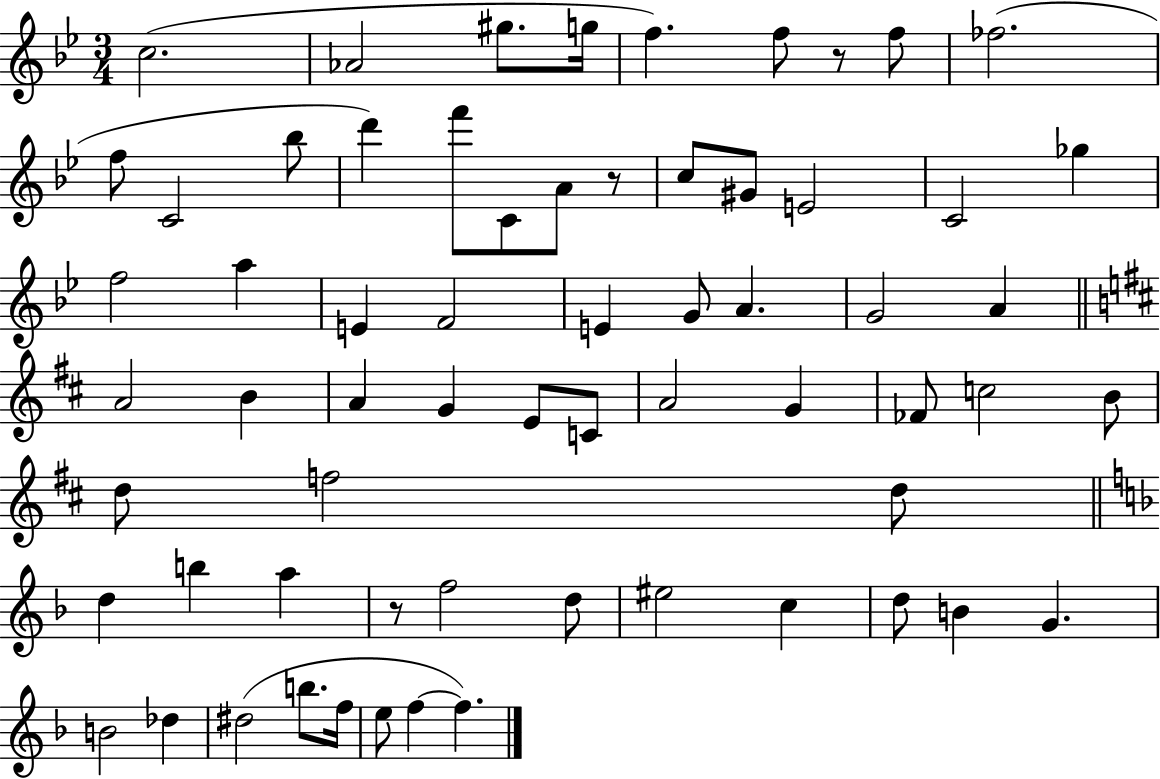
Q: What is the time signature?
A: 3/4